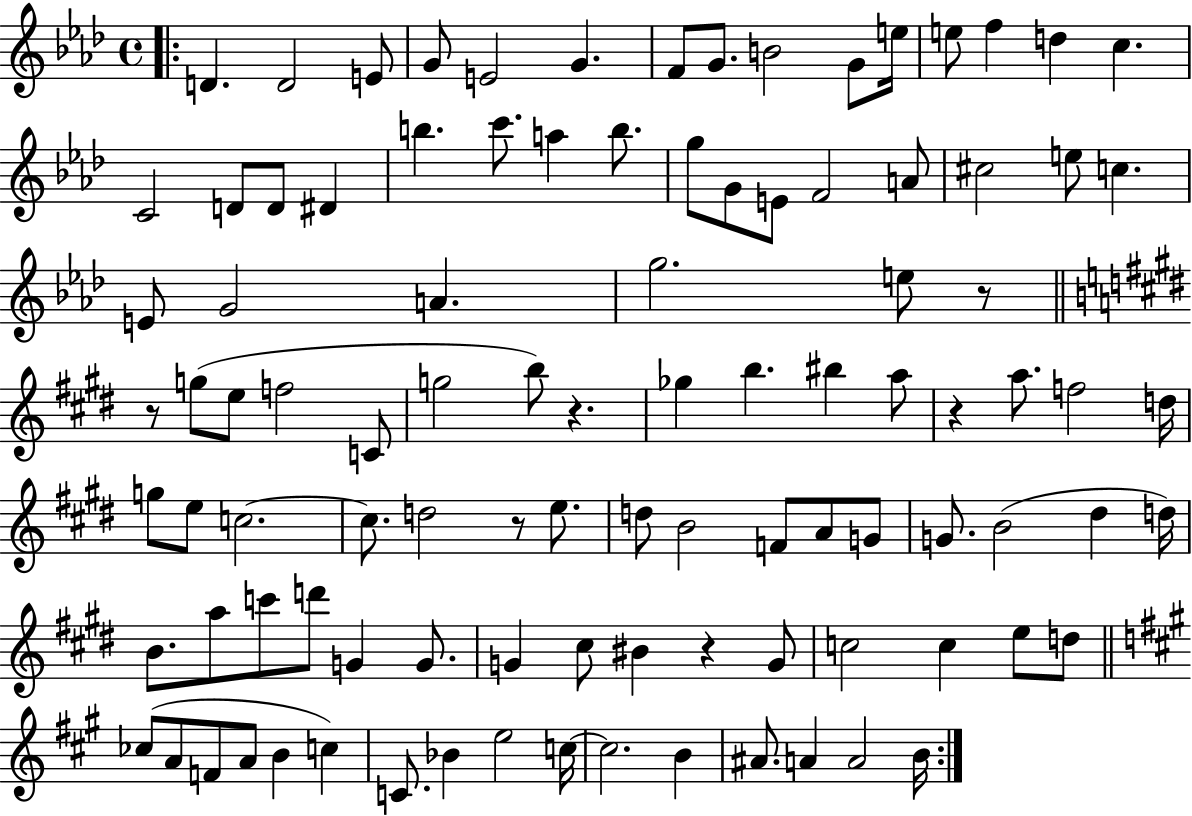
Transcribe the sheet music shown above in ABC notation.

X:1
T:
M:C
L:1/8
K:Ab
|: =D3 =D4 =E | G =E4 G3 | F G3/2 =B4 G =e/2 | =e f2 =d2 c3 |
C4 =D =D ^D2 | =b3 c'3/2 =a2 =b3/2 | g G =E F4 =A | ^c4 =e =c3 |
=E G4 =A3 | g6 =e z ||
K:E
z (=g e =f4 =C | =g4 b) z3 | _g2 b3 ^b2 a | z2 a3/2 =f4 =d/2 |
=g e =c6- | =c3/2 =d4 z e3/2 | =d B4 =F A =G | =G3/2 (B4 d2 =d/2) |
B3/2 a =c' =d' =G2 =G3/2 | =G2 c ^B2 z2 =G | =c4 =c2 e =d ||
K:A
(_c A =F A B2 =c2) | =C3/2 _B2 e4 =c/2- | =c6 B2 | ^A3/2 =A2 =A4 B/2 :|